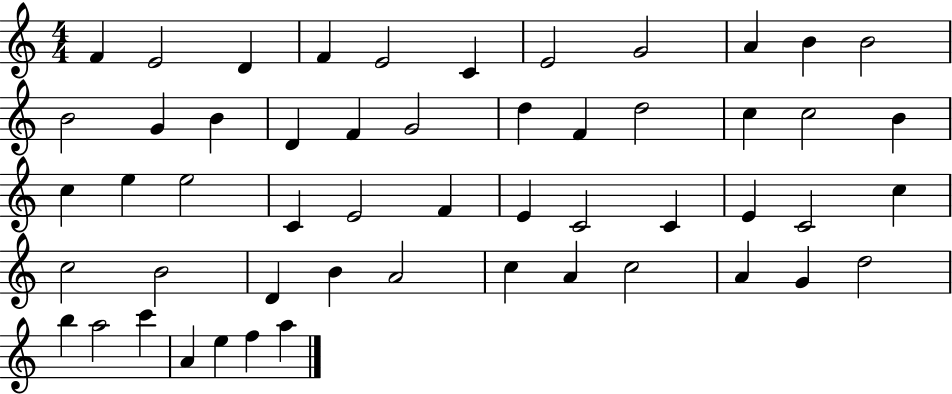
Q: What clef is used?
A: treble